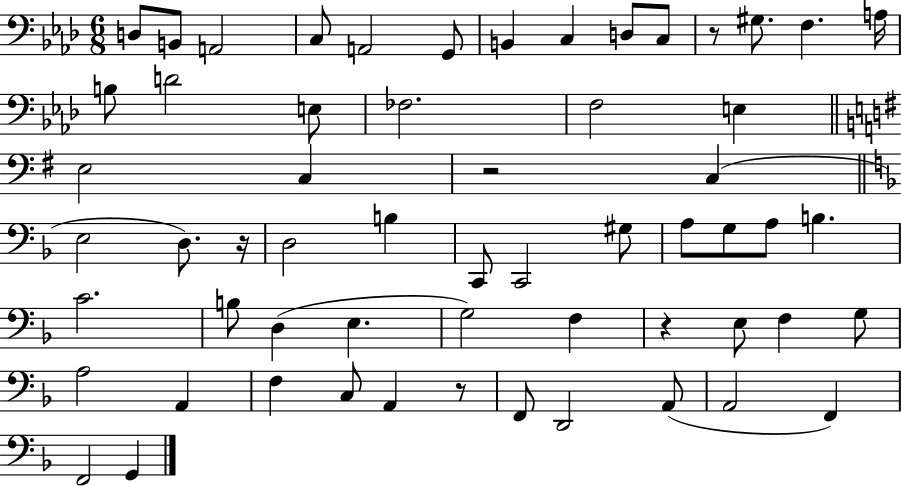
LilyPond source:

{
  \clef bass
  \numericTimeSignature
  \time 6/8
  \key aes \major
  d8 b,8 a,2 | c8 a,2 g,8 | b,4 c4 d8 c8 | r8 gis8. f4. a16 | \break b8 d'2 e8 | fes2. | f2 e4 | \bar "||" \break \key e \minor e2 c4 | r2 c4( | \bar "||" \break \key f \major e2 d8.) r16 | d2 b4 | c,8 c,2 gis8 | a8 g8 a8 b4. | \break c'2. | b8 d4( e4. | g2) f4 | r4 e8 f4 g8 | \break a2 a,4 | f4 c8 a,4 r8 | f,8 d,2 a,8( | a,2 f,4) | \break f,2 g,4 | \bar "|."
}